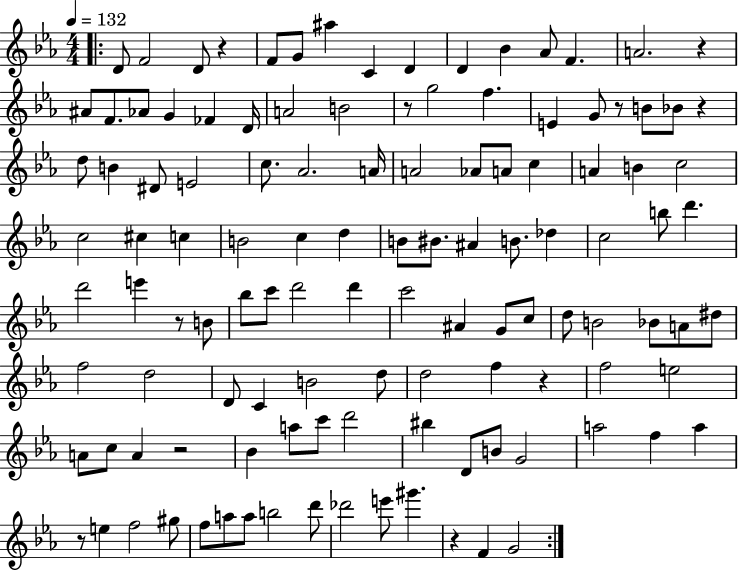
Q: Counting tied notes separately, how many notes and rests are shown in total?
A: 118